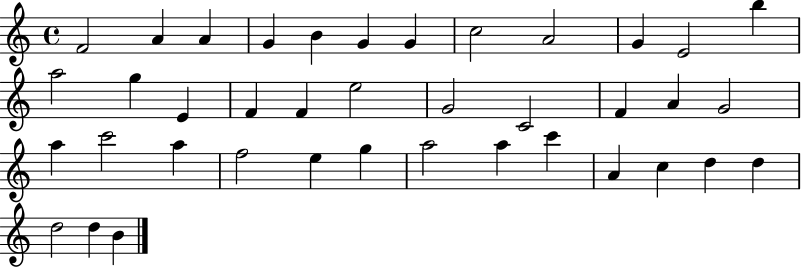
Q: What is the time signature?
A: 4/4